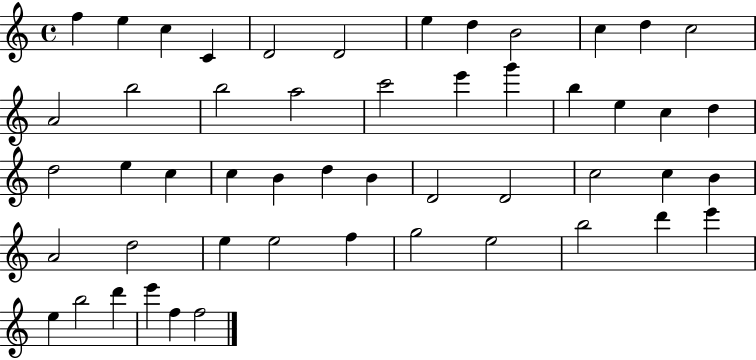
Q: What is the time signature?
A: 4/4